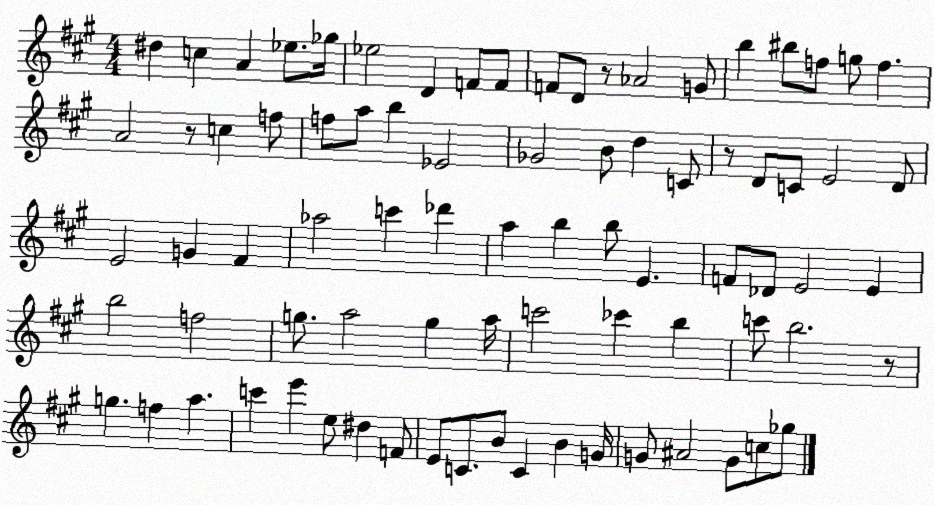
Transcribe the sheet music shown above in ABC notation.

X:1
T:
M:4/4
L:1/8
K:A
^d2 =c2 A2 _e3/2 _g/2 | _e4 D2 =F =F | =F D z _A4 =G | b2 ^b =f =g =f3 |
A4 z =c2 =f | =f a b2 _E4 | _G4 B d2 =C | z D =C E4 D |
E4 =G2 F2 | _a4 =c'2 _d'2 | a2 b2 b E3 | =F _D E4 E2 |
b4 =f4 | =g3/2 a4 =g2 a/2 | =c'4 _c'2 b2 | =c' b6 z |
=g3 =f2 a3 | =c'2 e'2 e ^d2 =F | E =C3/2 B =C2 B2 =G/2 | =G ^A4 =G =c _g |]